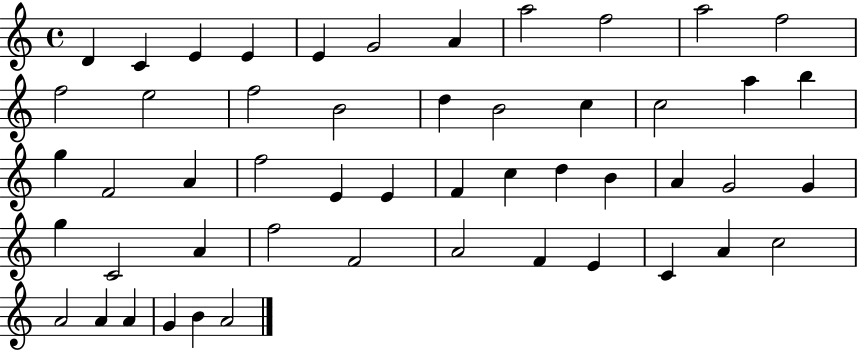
X:1
T:
M:C
L:1/8
K:C
D2 C2 E2 E2 | E2 G4 A2 | a4 f4 | a4 f4 |
f4 e4 | f4 B4 | d2 B4 c2 | c4 a2 b2 |
g2 F4 A2 | f4 E2 E2 | F2 c2 d2 B2 | A2 G4 G2 |
g2 C4 A2 | f4 F4 | A4 F2 E2 | C2 A2 c4 |
A4 A2 A2 | G2 B2 A4 |]